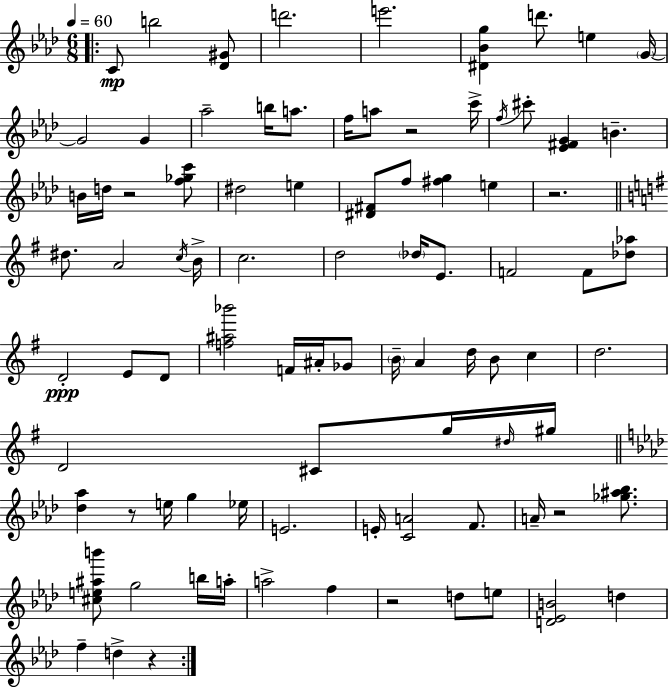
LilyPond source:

{
  \clef treble
  \numericTimeSignature
  \time 6/8
  \key aes \major
  \tempo 4 = 60
  \repeat volta 2 { \bar ".|:" c'8\mp b''2 <des' gis'>8 | d'''2. | e'''2. | <dis' bes' g''>4 d'''8. e''4 \parenthesize g'16~ | \break g'2 g'4 | aes''2-- b''16 a''8. | f''16 a''8 r2 c'''16-> | \acciaccatura { f''16 } cis'''8-. <ees' fis' g'>4 b'4.-- | \break b'16 d''16 r2 <f'' ges'' c'''>8 | dis''2 e''4 | <dis' fis'>8 f''8 <fis'' g''>4 e''4 | r2. | \break \bar "||" \break \key g \major dis''8. a'2 \acciaccatura { c''16 } b'16-> | c''2. | d''2 \parenthesize des''16 e'8. | f'2 f'8 <des'' aes''>8 | \break d'2-.\ppp e'8 d'8 | <f'' ais'' bes'''>2 f'16 ais'16-. ges'8 | \parenthesize b'16-- a'4 d''16 b'8 c''4 | d''2. | \break d'2 cis'8 g''16 \grace { dis''16 } gis''16 | \bar "||" \break \key aes \major <des'' aes''>4 r8 e''16 g''4 ees''16 | e'2. | e'16-. <c' a'>2 f'8. | a'16-- r2 <ges'' ais'' bes''>8. | \break <cis'' e'' ais'' b'''>8 g''2 b''16 a''16-. | a''2-> f''4 | r2 d''8 e''8 | <d' ees' b'>2 d''4 | \break f''4-- d''4-> r4 | }
}